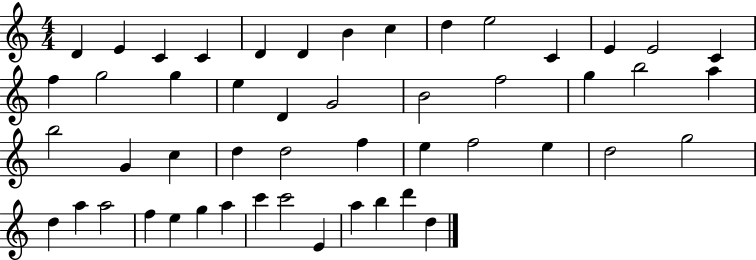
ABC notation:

X:1
T:
M:4/4
L:1/8
K:C
D2 E2 C2 C2 | D2 D2 B2 c2 | d2 e4 C2 | E2 E4 C2 |
f2 g4 g2 | e2 D2 G4 | B4 f4 | g2 b4 a2 |
b4 G2 c2 | d2 d4 f2 | e2 f4 e2 | d4 g4 |
d2 a2 a4 | f2 e2 g2 a2 | c'2 c'4 E2 | a2 b2 d'2 d2 |]